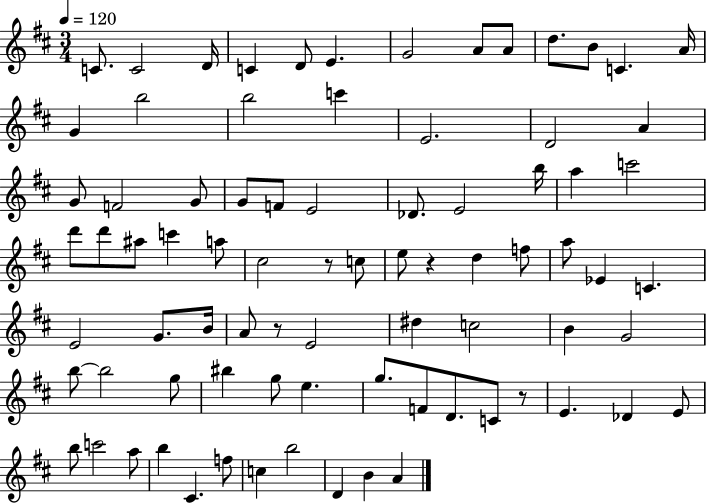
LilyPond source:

{
  \clef treble
  \numericTimeSignature
  \time 3/4
  \key d \major
  \tempo 4 = 120
  c'8. c'2 d'16 | c'4 d'8 e'4. | g'2 a'8 a'8 | d''8. b'8 c'4. a'16 | \break g'4 b''2 | b''2 c'''4 | e'2. | d'2 a'4 | \break g'8 f'2 g'8 | g'8 f'8 e'2 | des'8. e'2 b''16 | a''4 c'''2 | \break d'''8 d'''8 ais''8 c'''4 a''8 | cis''2 r8 c''8 | e''8 r4 d''4 f''8 | a''8 ees'4 c'4. | \break e'2 g'8. b'16 | a'8 r8 e'2 | dis''4 c''2 | b'4 g'2 | \break b''8~ b''2 g''8 | bis''4 g''8 e''4. | g''8. f'8 d'8. c'8 r8 | e'4. des'4 e'8 | \break b''8 c'''2 a''8 | b''4 cis'4. f''8 | c''4 b''2 | d'4 b'4 a'4 | \break \bar "|."
}